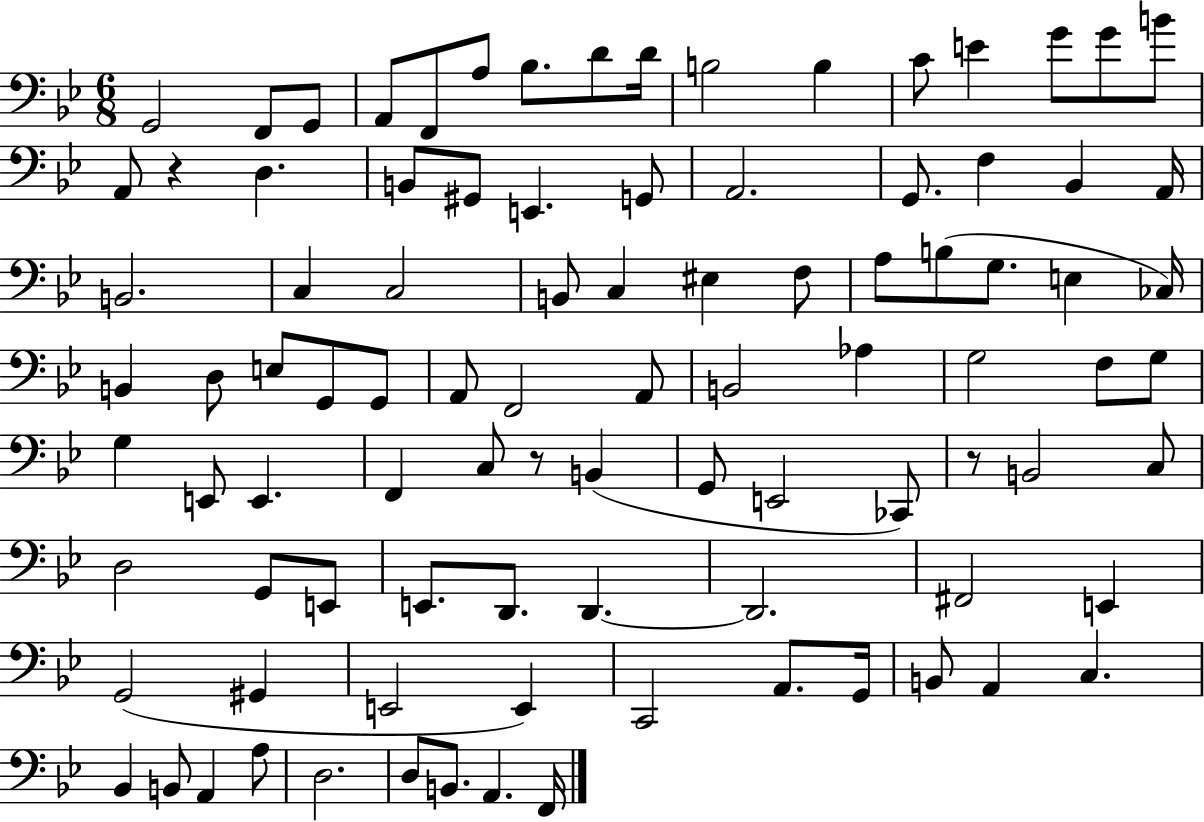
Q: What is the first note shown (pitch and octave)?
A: G2